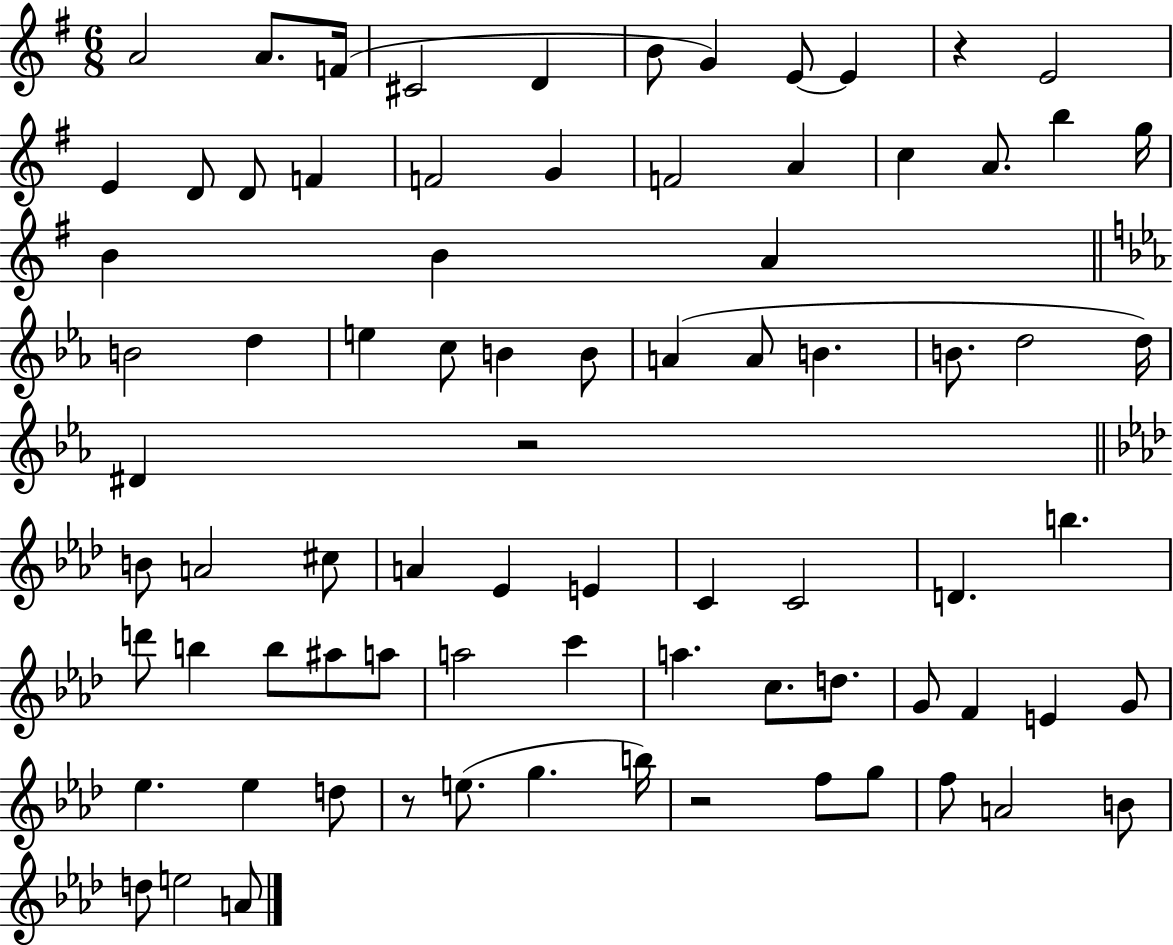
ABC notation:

X:1
T:
M:6/8
L:1/8
K:G
A4 A3/2 (=F/2 | ^C4 D2 | B G2) E- E2 | z2 E4 |
E2 D D =F2 | =F4 G2 | =F4 A2 | c2 A3/2 b2 g/2 |
B2 B2 A2 ||
K:Eb
=B4 d2 | =e2 c =B2 =B | (=A2 =A =B3 | =B3/2 d4 d/2) |
^D2 z4 ||
K:Fm
=B =A4 ^c | =A2 E2 =E2 | C2 C4 | =D3 =b3 |
=d' =b2 =b ^a =a | =a4 c'2 | =a3 c3/2 =d3/2 | G F2 =E2 G |
e3 e2 =d | z (=e3/2 g3 =b/2) | z4 f g | f =A4 =B |
=d =e4 =A |]